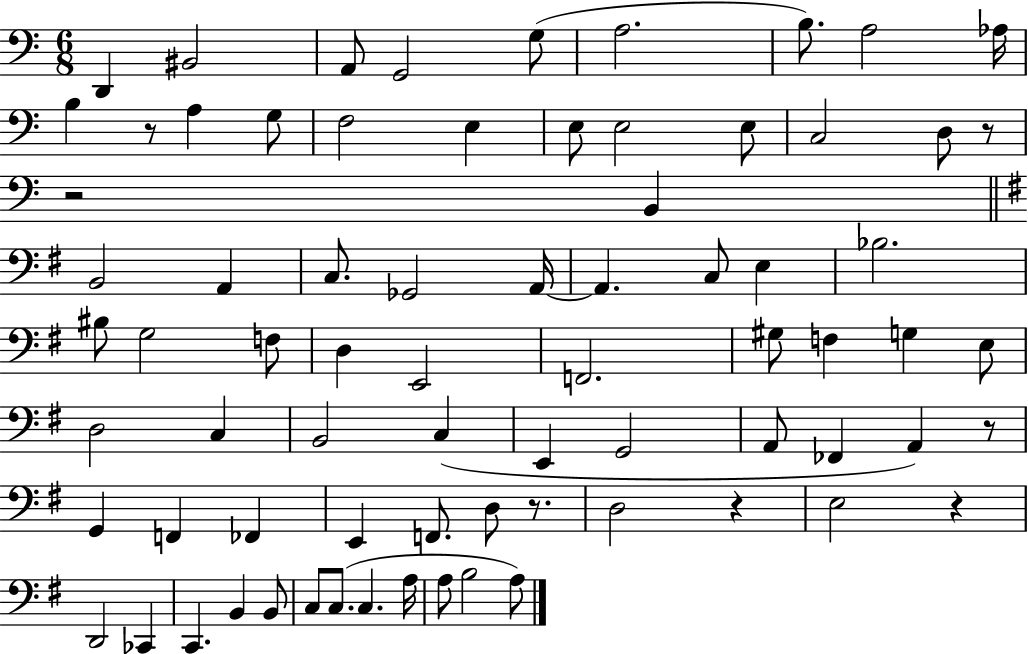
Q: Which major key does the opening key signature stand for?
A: C major